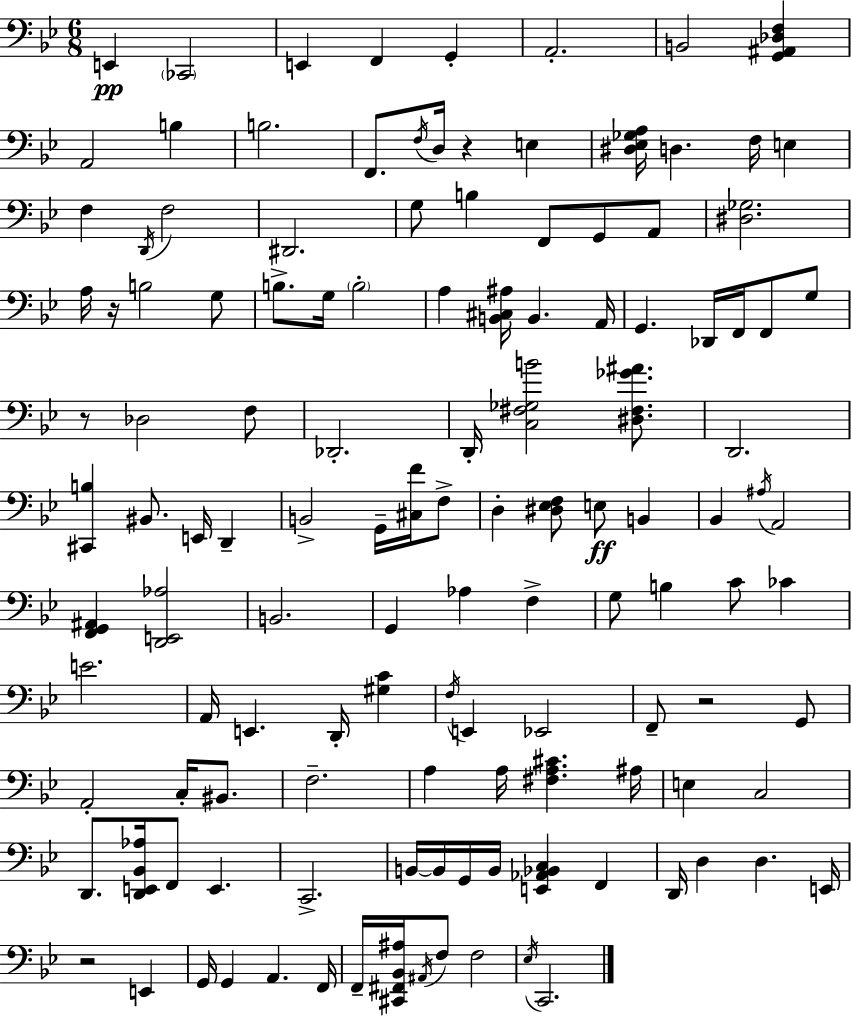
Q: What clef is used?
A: bass